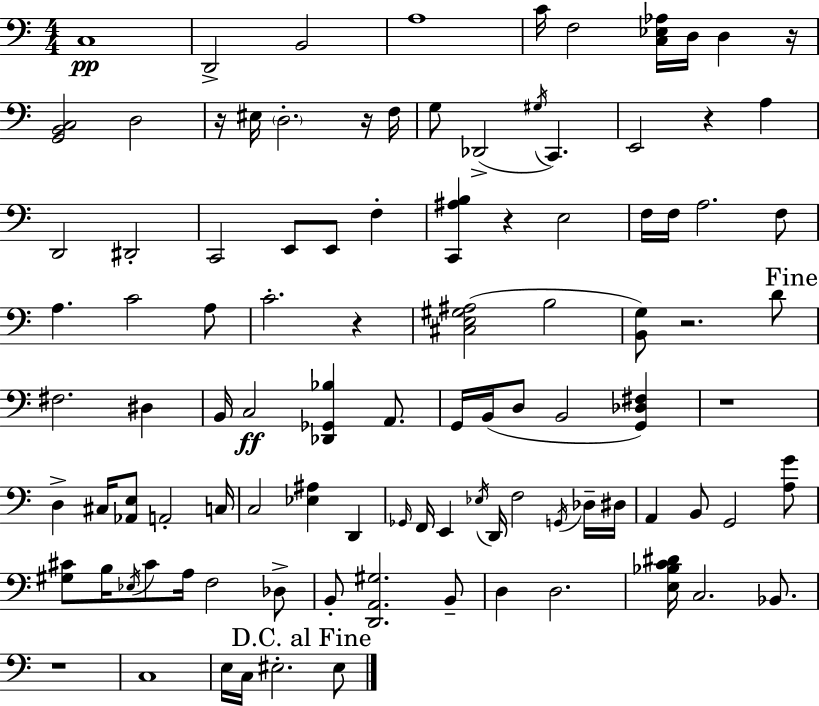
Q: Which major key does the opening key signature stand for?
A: C major